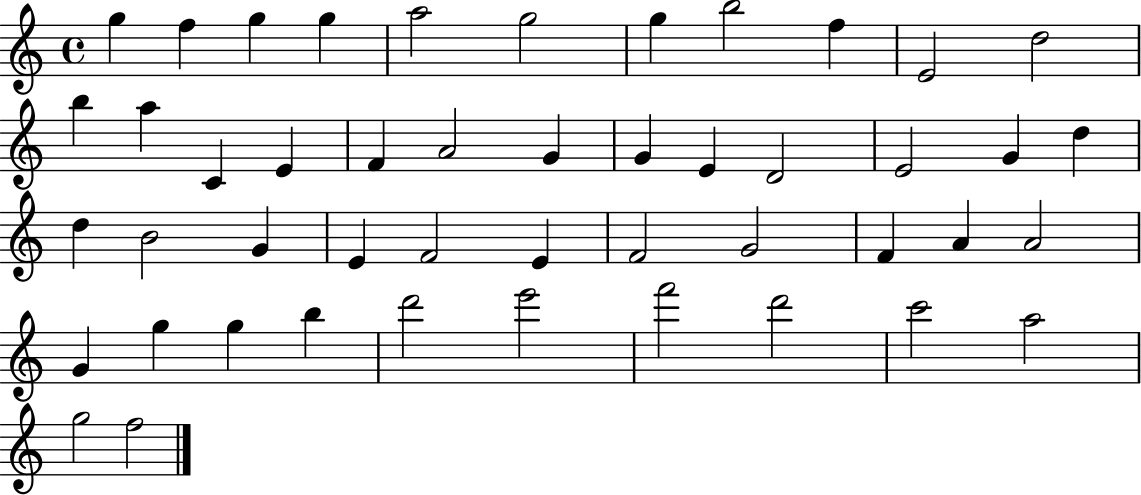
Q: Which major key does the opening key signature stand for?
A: C major